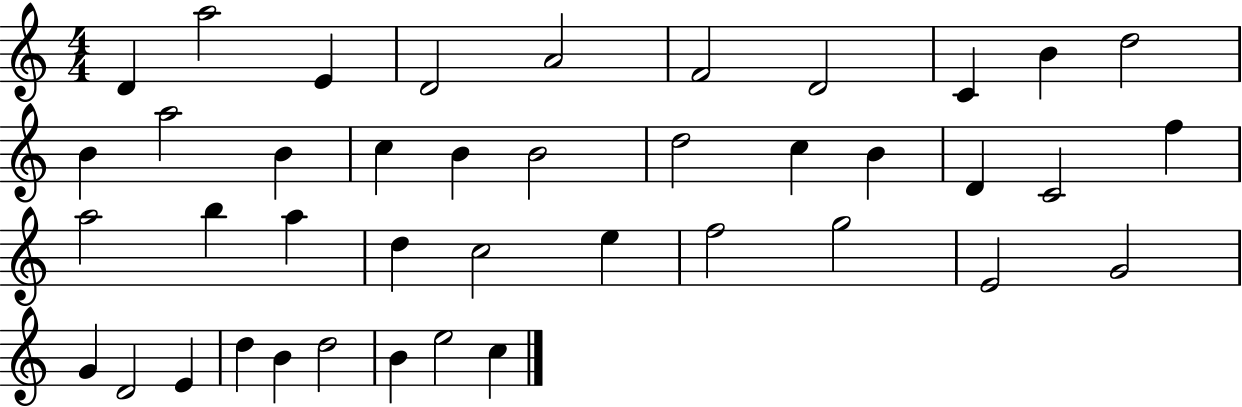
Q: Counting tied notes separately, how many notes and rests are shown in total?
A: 41